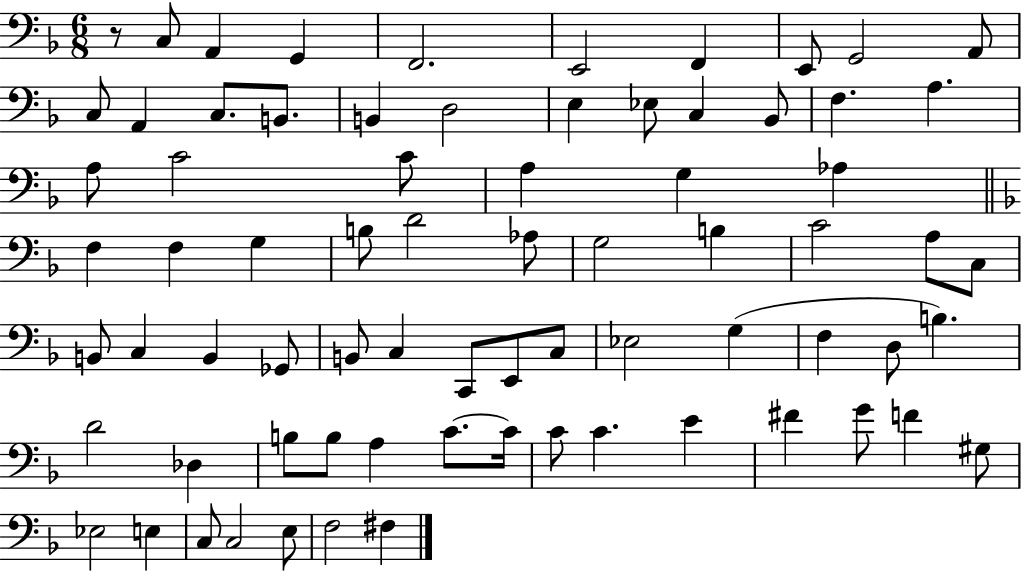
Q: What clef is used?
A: bass